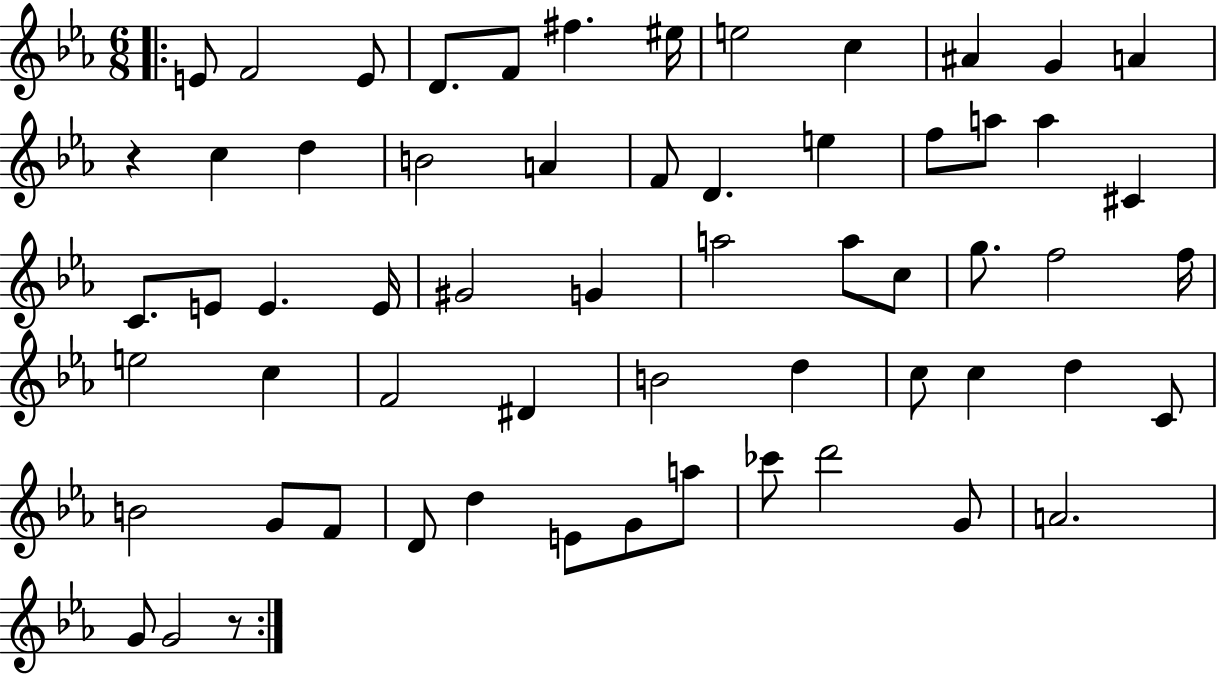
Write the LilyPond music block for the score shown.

{
  \clef treble
  \numericTimeSignature
  \time 6/8
  \key ees \major
  \repeat volta 2 { \bar ".|:" e'8 f'2 e'8 | d'8. f'8 fis''4. eis''16 | e''2 c''4 | ais'4 g'4 a'4 | \break r4 c''4 d''4 | b'2 a'4 | f'8 d'4. e''4 | f''8 a''8 a''4 cis'4 | \break c'8. e'8 e'4. e'16 | gis'2 g'4 | a''2 a''8 c''8 | g''8. f''2 f''16 | \break e''2 c''4 | f'2 dis'4 | b'2 d''4 | c''8 c''4 d''4 c'8 | \break b'2 g'8 f'8 | d'8 d''4 e'8 g'8 a''8 | ces'''8 d'''2 g'8 | a'2. | \break g'8 g'2 r8 | }
}